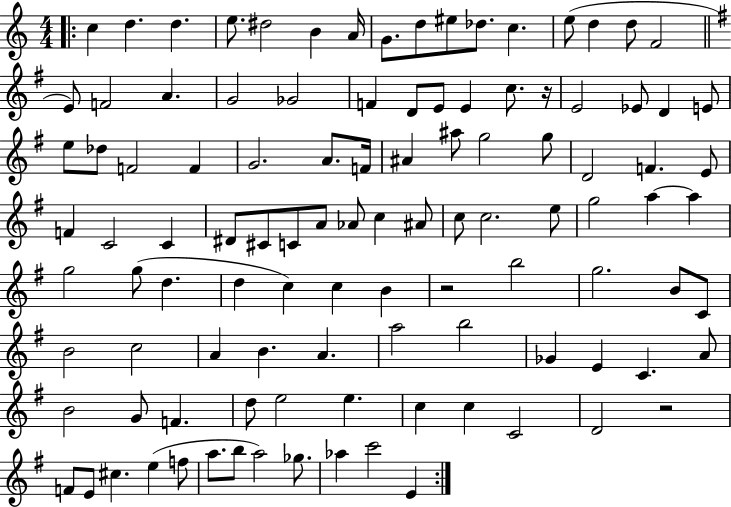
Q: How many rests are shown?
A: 3